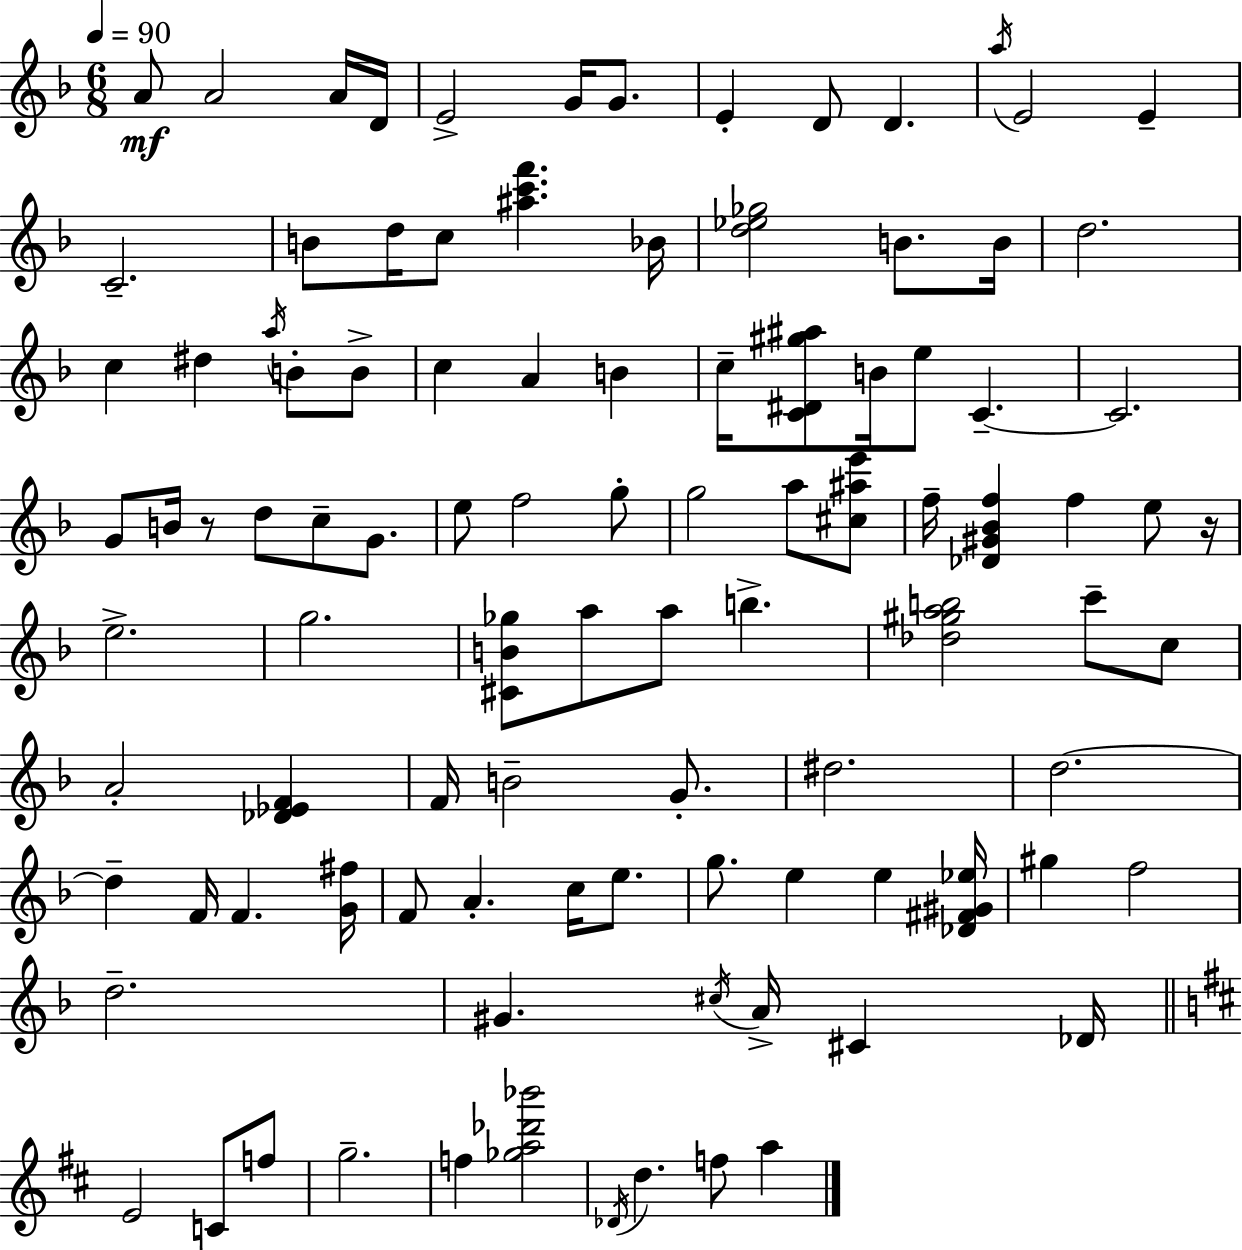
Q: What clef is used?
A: treble